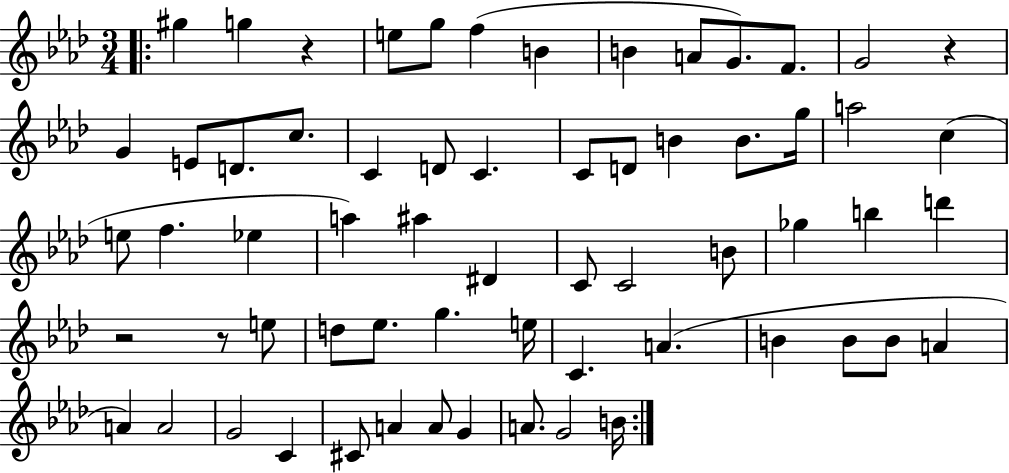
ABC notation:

X:1
T:
M:3/4
L:1/8
K:Ab
|: ^g2 =g2 z2 | =e g (f2 =B2 | =B2 =A G3/2) F3/2 | G4 z2 |
G2 =E =D3/2 c3/2 | C2 =D C3 | C =D =B2 =B3/2 g/2 | =a4 (c2 |
=e f3 _e2 | =a2) ^a2 ^D2 | C C4 =B | _g2 =b2 =d'2 |
z4 z =e | =d e3/2 g3 =e/2 | C3 (=A3 | =B2 =B =B =A2 |
=A2) =A4 | G4 C2 | ^C =A2 =A G2 | =A3/2 G4 =B/2 :|